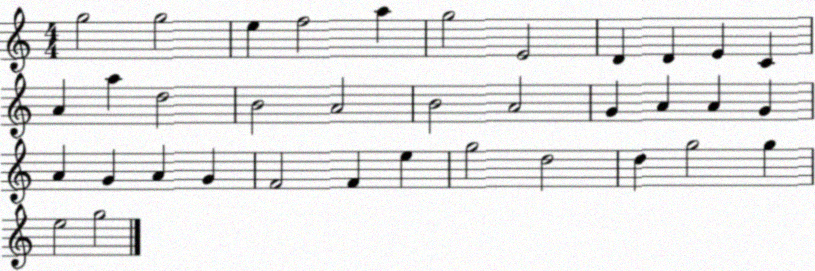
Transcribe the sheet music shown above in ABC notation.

X:1
T:
M:4/4
L:1/8
K:C
g4 g4 | e2 f4 a2 | g4 E4 | D2 D2 E2 C2 |
A2 a2 d4 | B4 A4 | B4 A4 | G2 A2 A2 G2 |
A2 G2 A2 G2 | F4 F2 e2 | g4 d4 | d2 g4 g2 |
e4 g4 |]